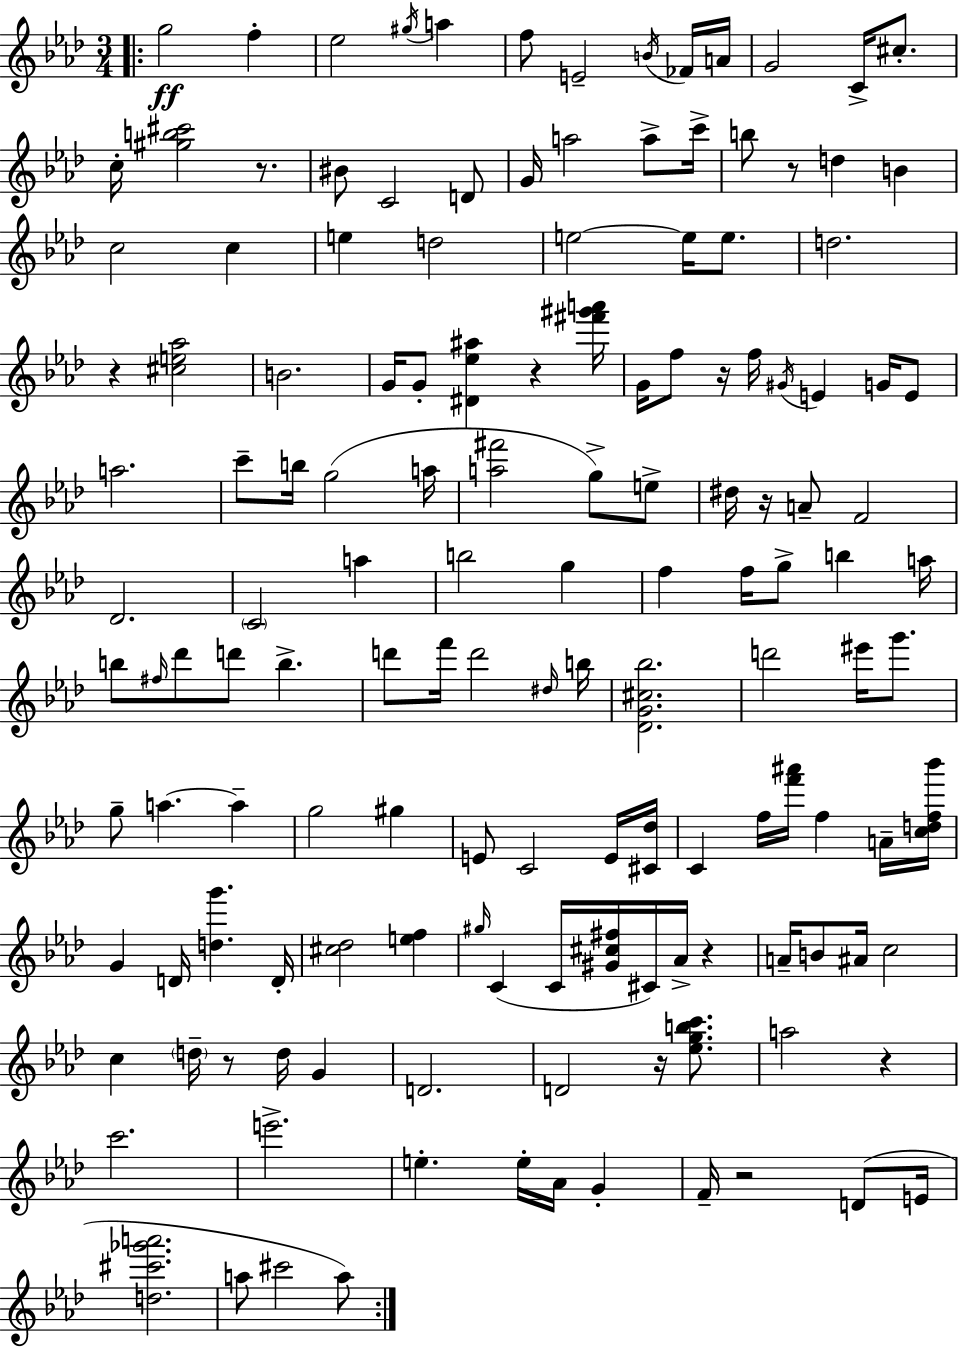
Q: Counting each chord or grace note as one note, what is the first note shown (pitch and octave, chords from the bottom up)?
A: G5